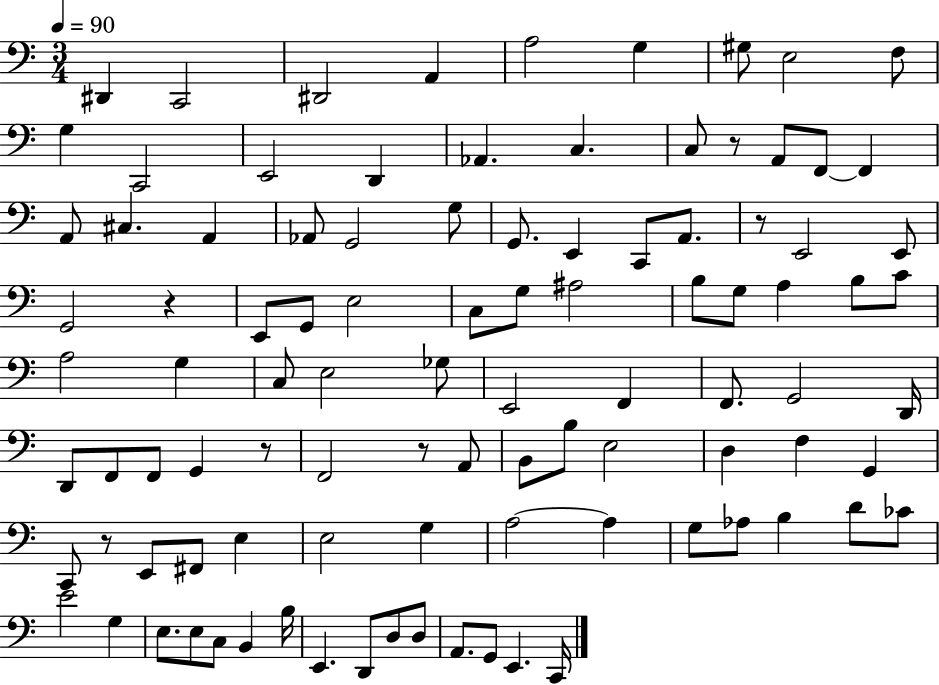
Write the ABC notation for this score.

X:1
T:
M:3/4
L:1/8
Q:1/4=90
K:C clef=bass
^D,,2 C,,4 | ^D,,4 A,,2 | A,4 G,2 | ^G, E,4 F, |
G,2 C,,4 | E,,4 D,,2 | _A,,3 C,3 | C, z A,, F,,- F,,2 |
A,, ^C,3 A,,2 | _A,, G,,4 G, | G,,3/2 E,,2 C,, A,,3/2 | z E,,4 E,, |
G,,4 z2 | E,, G,, E,4 | C, G, ^A,4 | B, G, A,2 B, C |
A,4 G,2 | C, E,4 _G, | E,,4 F,,2 | F,,3/2 G,,4 D,,/2 |
D,, F,, F,, G,,2 z | F,,4 z A,, | B,, B, E,4 | D,2 F,2 G,,2 |
C,, z E,, ^F,, E,2 | E,4 G,2 | A,4- A,2 | G, _A, B,2 D _C |
E4 G,2 | E,3/2 E, C, B,,2 B,/2 | E,,3 D,, D, D, | A,,3/2 G,, E,,3 C,,/2 |]